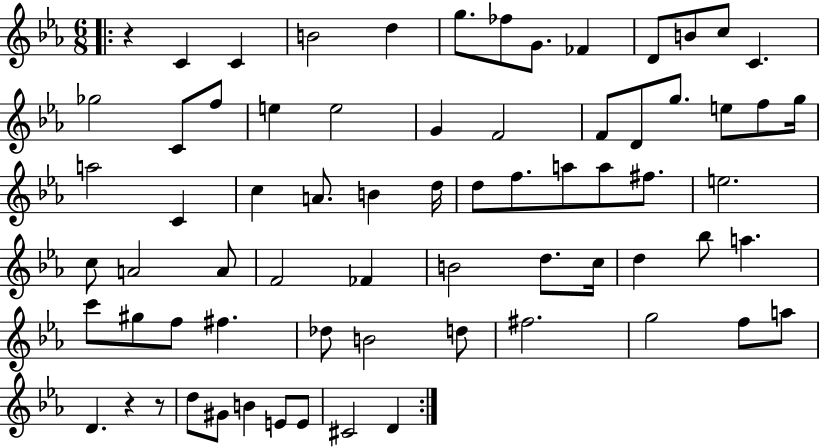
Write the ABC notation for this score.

X:1
T:
M:6/8
L:1/8
K:Eb
|: z2 C2 C2 | =B4 d2 | g3/2 _f G3/2 _F2 | D =B c C3 |
_g4 C f | =e2 =e4 | G2 F4 | F D g3/2 =e f g/2 |
=a4 C2 | c2 =A3/2 =B2 d/2 | d f3/2 =a =a ^f3/2 | =e6 |
c =A4 =A | F4 _F2 | =B4 d3/2 c/2 | d2 b =a3 |
c' ^g f ^f3 | _d =B4 =d | ^f6 | g4 f =a |
D3 z2 z | d ^G =B2 =E =E | ^C4 D2 :|